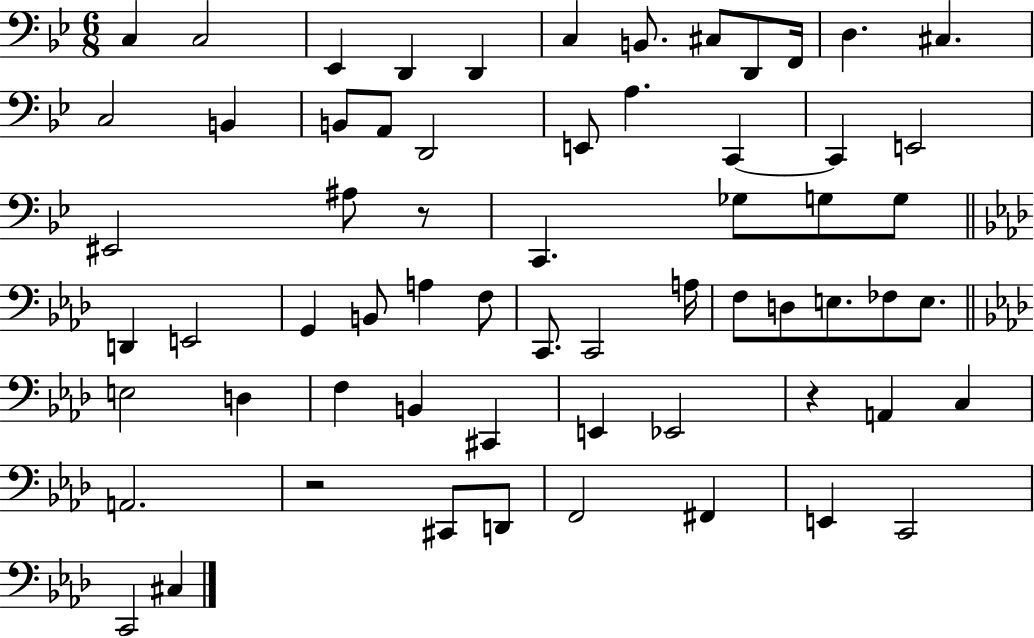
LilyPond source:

{
  \clef bass
  \numericTimeSignature
  \time 6/8
  \key bes \major
  c4 c2 | ees,4 d,4 d,4 | c4 b,8. cis8 d,8 f,16 | d4. cis4. | \break c2 b,4 | b,8 a,8 d,2 | e,8 a4. c,4~ | c,4 e,2 | \break eis,2 ais8 r8 | c,4. ges8 g8 g8 | \bar "||" \break \key f \minor d,4 e,2 | g,4 b,8 a4 f8 | c,8. c,2 a16 | f8 d8 e8. fes8 e8. | \break \bar "||" \break \key f \minor e2 d4 | f4 b,4 cis,4 | e,4 ees,2 | r4 a,4 c4 | \break a,2. | r2 cis,8 d,8 | f,2 fis,4 | e,4 c,2 | \break c,2 cis4 | \bar "|."
}